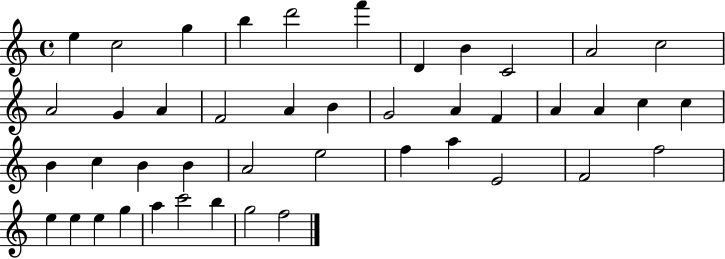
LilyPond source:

{
  \clef treble
  \time 4/4
  \defaultTimeSignature
  \key c \major
  e''4 c''2 g''4 | b''4 d'''2 f'''4 | d'4 b'4 c'2 | a'2 c''2 | \break a'2 g'4 a'4 | f'2 a'4 b'4 | g'2 a'4 f'4 | a'4 a'4 c''4 c''4 | \break b'4 c''4 b'4 b'4 | a'2 e''2 | f''4 a''4 e'2 | f'2 f''2 | \break e''4 e''4 e''4 g''4 | a''4 c'''2 b''4 | g''2 f''2 | \bar "|."
}